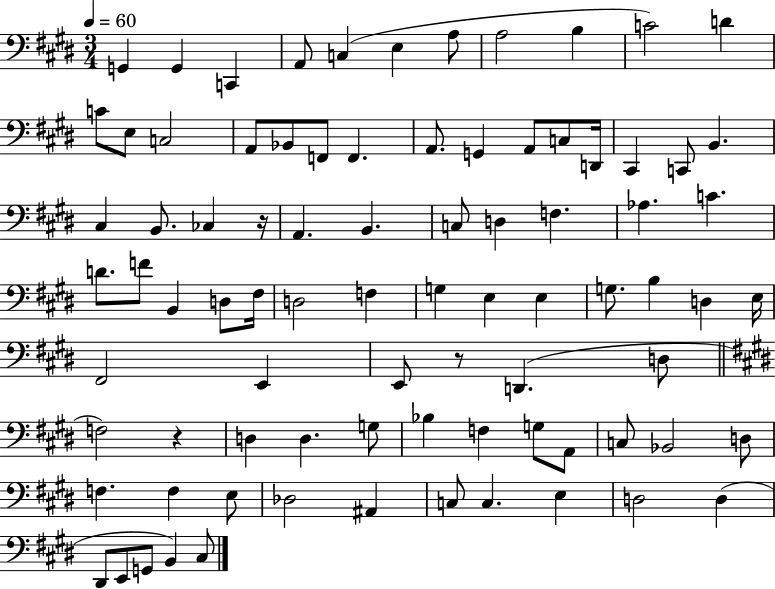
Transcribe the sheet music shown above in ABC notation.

X:1
T:
M:3/4
L:1/8
Q:1/4=60
K:E clef=bass
=G,,2 =G,,2 =C,,2 | A,, (=C,2 E,2 A, | A,4 B,2 | =C4) =D2 |
=C E, =C,4 | A,, _B,, =F,, =F,,3 | A,,3/2 =G,,2 A,, =C, =D,,/2 | C,,2 =C,, B,,3 |
C,2 B,,3/2 _C,2 z/2 | A,,3 B,,3 | =C, =D,2 =F,3 | _A,3 =C3 |
=D3/2 =F B,,2 =D, ^F,/2 | =D,4 =F,2 | =G,2 E,2 E,2 | =G,3/2 B,2 =D,2 E,/2 |
F,,4 E,,2 | E,, z (=D,,3 =D, ||
K:E clef=bass
=F,4) z2 | =D,2 =D,3 =G, | _B,2 =F,2 =G, A,, | =C, _B,,4 =D, |
=F,3 =F,2 E, | _D,4 ^A,,2 | =C, =C,3 E,2 | =D,4 (=D,2 |
D,, E,, =G,, B,,2) C, |]